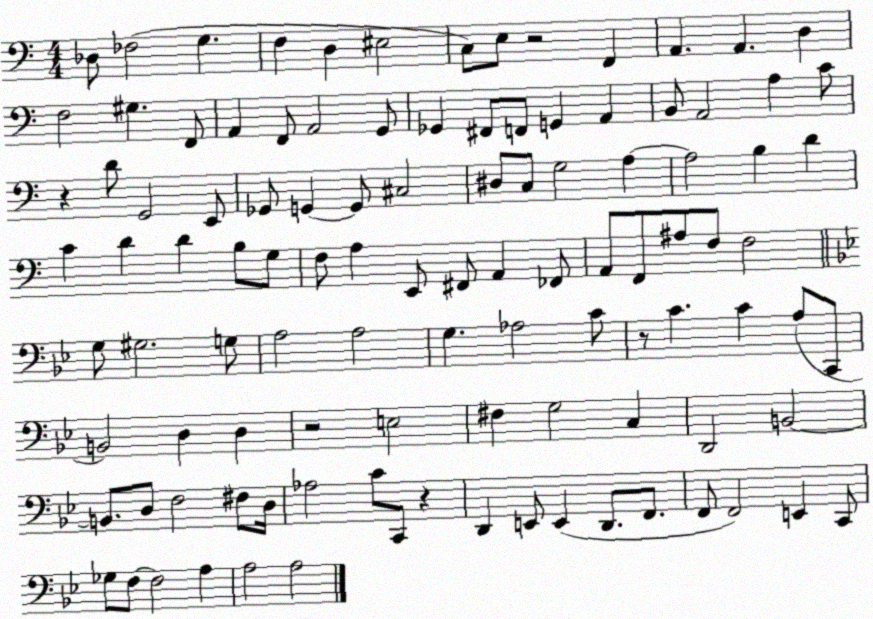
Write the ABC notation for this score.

X:1
T:
M:4/4
L:1/8
K:C clef=bass
_D, (_F,4 G,3 | F,2 D,2 ^E,4 | C,) E, z4 F,,2 | A,,3 A,,3 D,2 |
F,4 ^G,3 F,, | A,,2 F,, A,,4 G,, | _G,,2 ^F,, =F,, =G,,2 A,,2 | B,, A,,4 A,2 C |
z2 D G,,4 E,, | _G,, =G,,2- =G,, ^C,4 | ^D, C, G,4 A,2- | A,4 B,2 D2 |
C2 D2 D2 B, G, | F, A,2 E,, ^F,, A,,2 _F,, | A,, F,, ^A, F, F,4 ||
K:Gm clef=bass
G, ^G,6 =G, | A,4 A,4 | G,3 _A,4 C | z C3 C2 (A, C,, |
=B,,4) D,2 D,2 | z4 =E,4 | ^F,2 G,4 C,2 | D,,4 =B,,4- |
=B,,3/2 D, F,4 ^F, D,/2 | _A,4 C C,, z2 | D,,2 =E,, (=E,,2 D,,3/2 F,,3/2 | F,, F,,4) =E,,2 C,, |
_G, F,- F,4 A,2 | A,4 A,4 |]